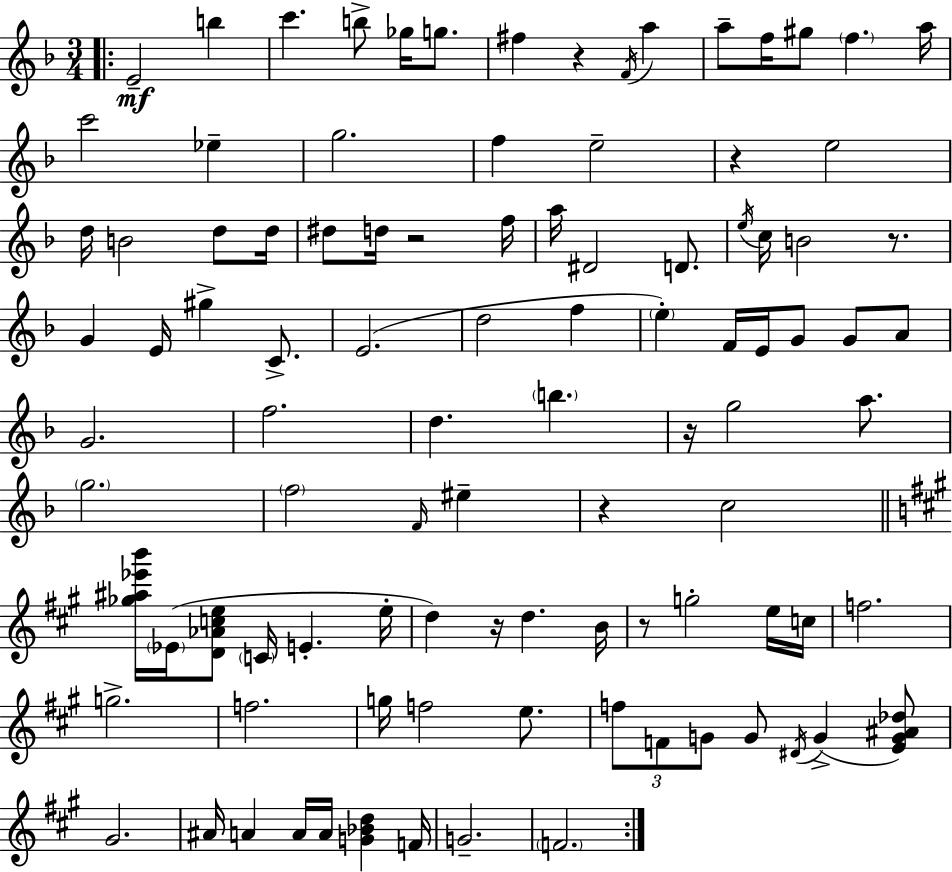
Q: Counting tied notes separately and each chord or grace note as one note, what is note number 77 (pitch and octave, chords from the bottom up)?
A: F4